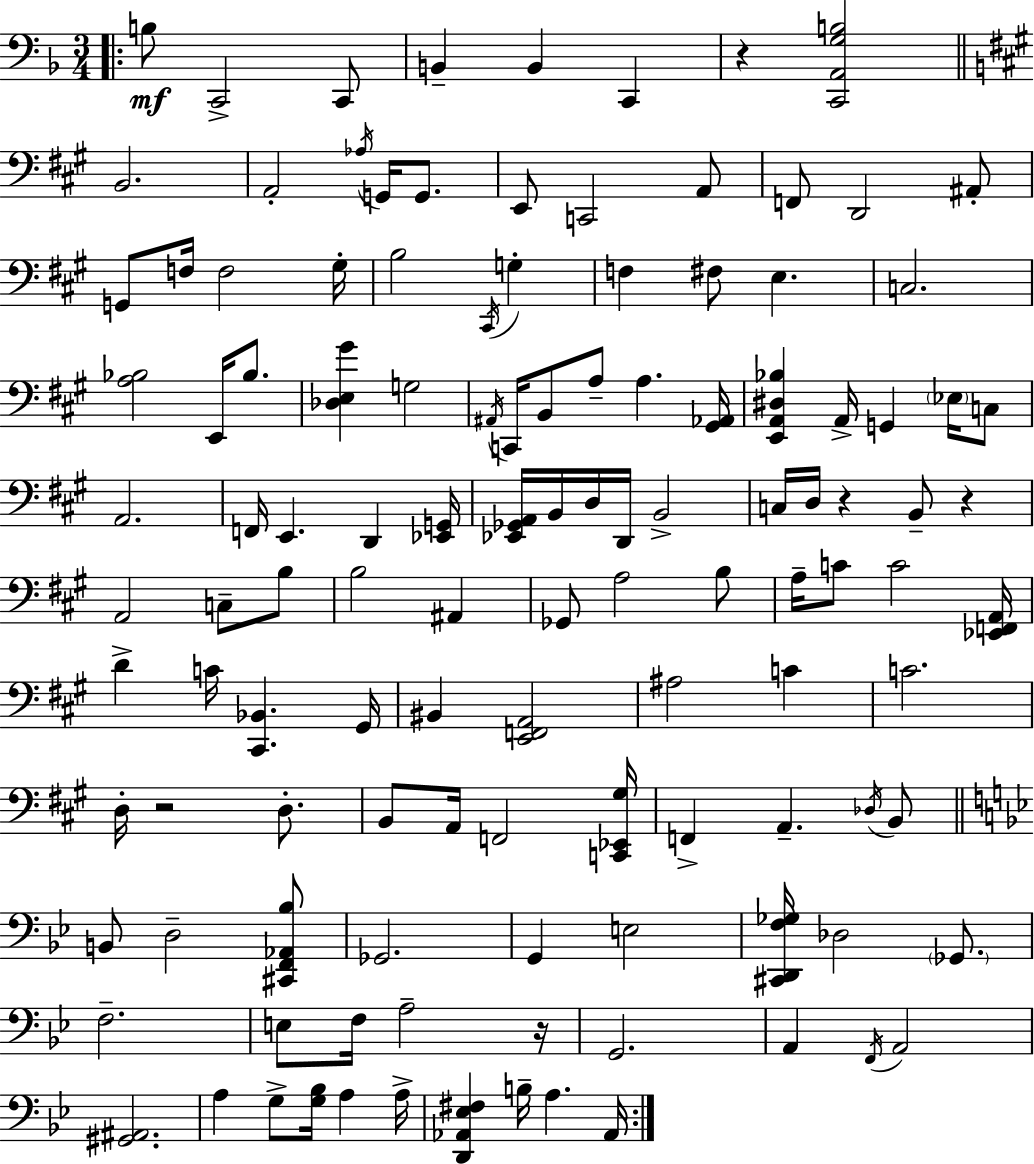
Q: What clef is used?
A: bass